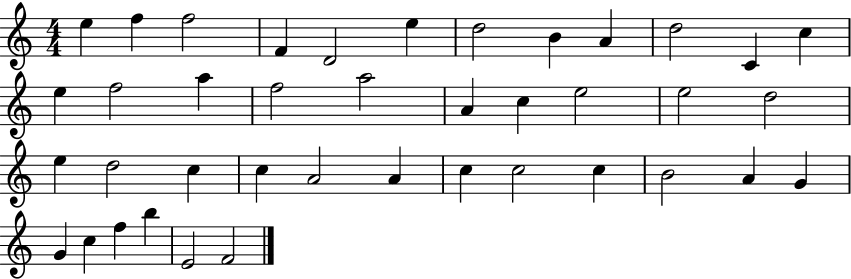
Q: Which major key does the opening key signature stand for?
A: C major